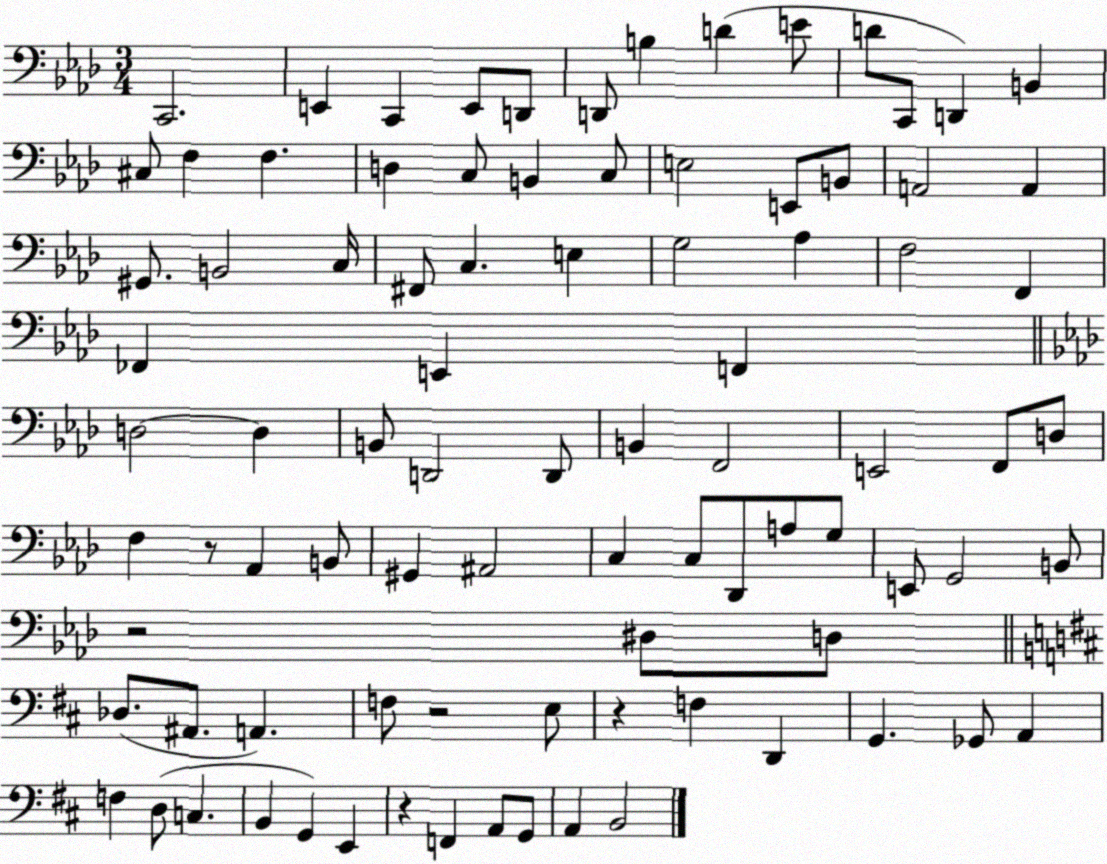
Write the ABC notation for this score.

X:1
T:
M:3/4
L:1/8
K:Ab clef=bass
C,,6 | =E,,2 C,,2 =E,, =D,, | =D,, =B,2 (=D2 =E | =D C,, =D,,2) =B,,2 |
^C, F,2 F,3 | =D,2 C, =B,,2 C, | =E,4 =E,, =B,, | =A,,4 =A,,2 |
^G,,3/2 =B,,4 C,/2 | ^F,, C,3 =E,2 | G,4 A,2 | F,4 F,,2 |
_F,,2 =E,,2 =F,,2 ||
K:Ab clef=bass
=D,4- =D,2 | =B,, =D,,4 =D,, | =B,,2 F,,4 | =E,,4 F,, =D, |
F,2 z A,,2 =B,, | ^G,,2 ^A,,4 | C,2 C, D,, =A, G, | =E,, G,,4 =B,, |
z4 ^D, =D, ||
K:D clef=bass
(_D,3/2 ^A,,3/2 =A,,3) | =F, z4 E, | z2 =F,2 D,,2 | G,,3 _G,, A,,2 |
=F,2 (D, =C,3 | B,,2 G,,2) E,,2 | z2 =F,,2 A,, G,, | A,,2 B,,4 |]